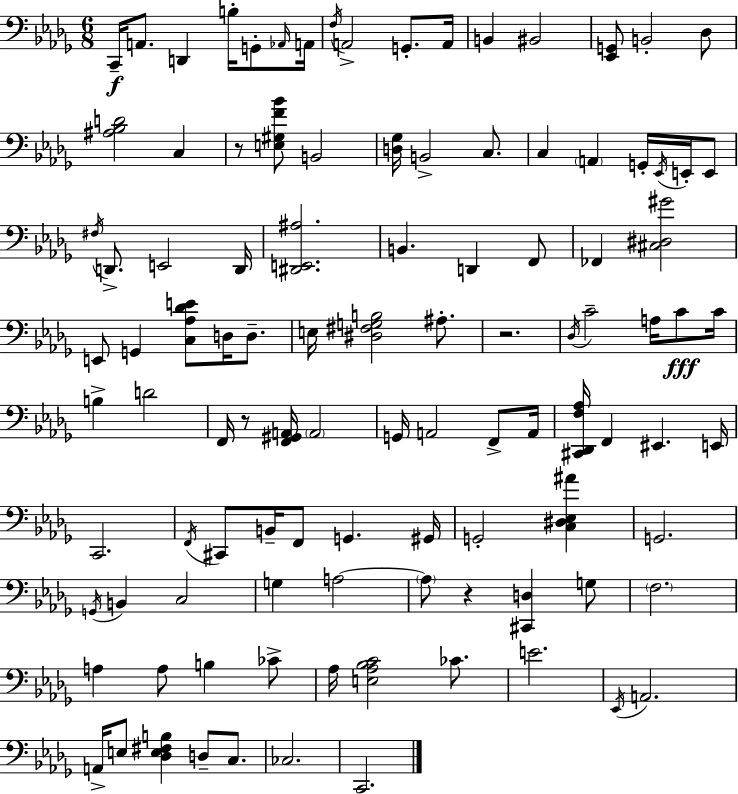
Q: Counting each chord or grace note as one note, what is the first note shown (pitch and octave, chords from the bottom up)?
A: C2